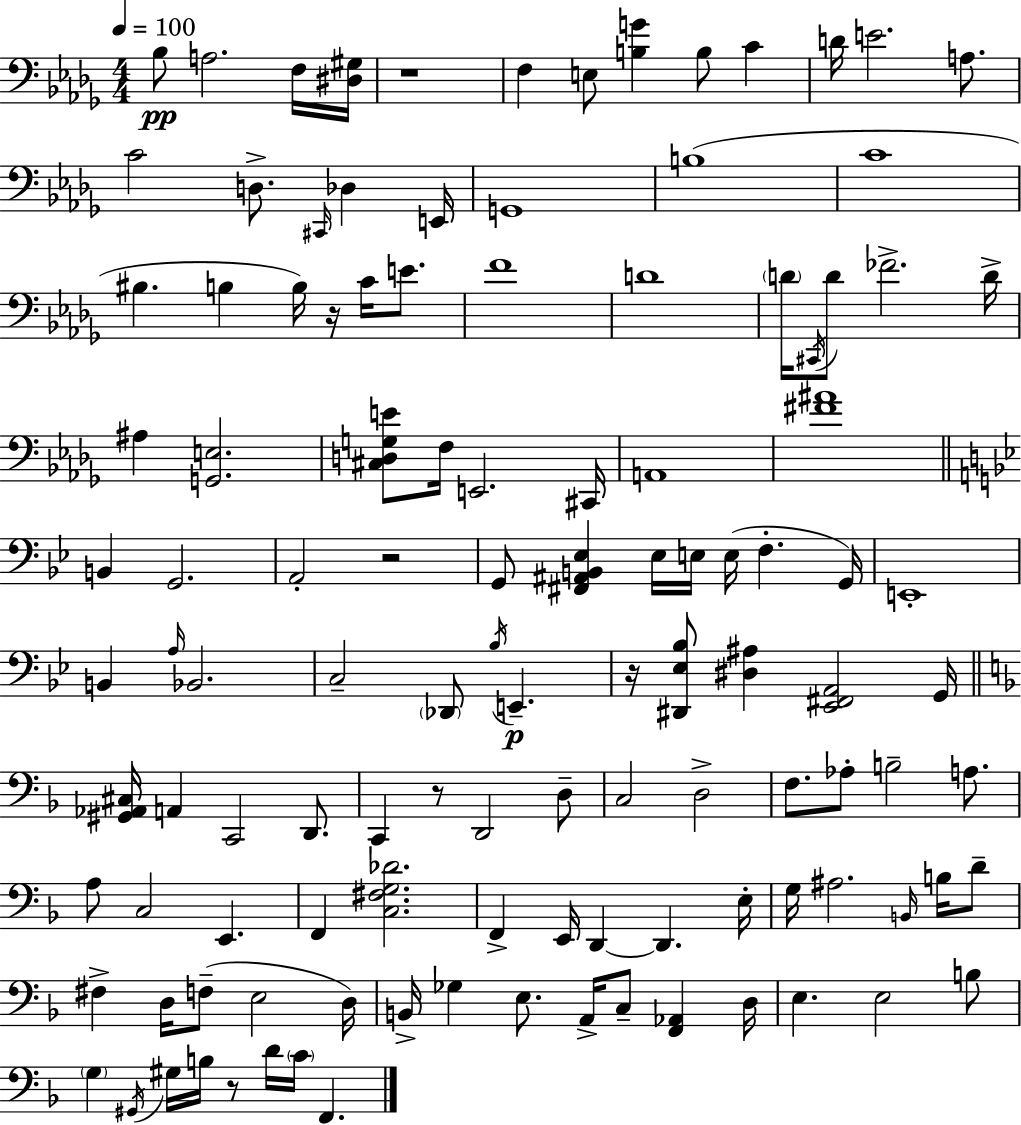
X:1
T:
M:4/4
L:1/8
Q:1/4=100
K:Bbm clef=bass
!pp!B, =A,6 F,/2 [^D,^G,]/2 | z8 | F,2 =E, [=B,=G]2 =B, C2 | =D/2 =E6 =A,3/2 |
C4 !accent!=D,3/2 {^C,,/2} _D,2 =E,,/2 | =G,,8 | (=B,8 | C8 |
^B,3 =B,2 =B,/2) z/2 C/2 =E3/2 | F8 | =D8 | =D/2 {/^C,,/2} =D !accent!_F6 !accent!=D/2 |
^A,2 [=G,,=E,]6 | [^C,=D,=G,=E] F,/2 =E,,6 ^C,,/2 | =A,,8 | [^F^A]8 ||
K:Bb clef=bass
=B,,2 G,,6 | .A,,4 z4 | G,, [^F,,^A,,=B,,E,]2 E,/2 =E,/2 (=E,/2 .=F,3 G,,/2) | .=E,,8 |
=B,,2 {A,/2} _B,,6 | !tenuto!C,4 _D,, {/B,/2} !p!!tenuto!=E,,3 | z/2 [^D,,E,B,] [^D,^A,]2 [E,,^F,,=A,,]4 G,,/2 ||
K:Dm clef=bass
[^G,,_A,,^C,]/2 =A,,2 =C,,4 D,,3/2 | C,,2 z D,,4 !tenuto!D, | C,4 !accent!D,4 | F,3/2 ._A, !tenuto!=B,4 =A,3/2 |
A, C,4 E,,3 | F,,2 [C,^F,G,_D]6 | !accent!F,,2 E,,/2 D,,2- D,,3 .E,/2 | G,/2 ^A,6 {=B,,/2} =B,/2 !tenuto!D |
!accent!^F,2 D,/2 (!tenuto!=F, E,4 D,/2) | !accent!=B,,/2 _G,2 E,3/2 !accent!A,,/2 !tenuto!C, [F,,_A,,]2 D,/2 | E,3 E,4 =B, | G,2 {/^G,,/2} ^G,/2 =B,/2 z D/2 C/2 F,,3 |]